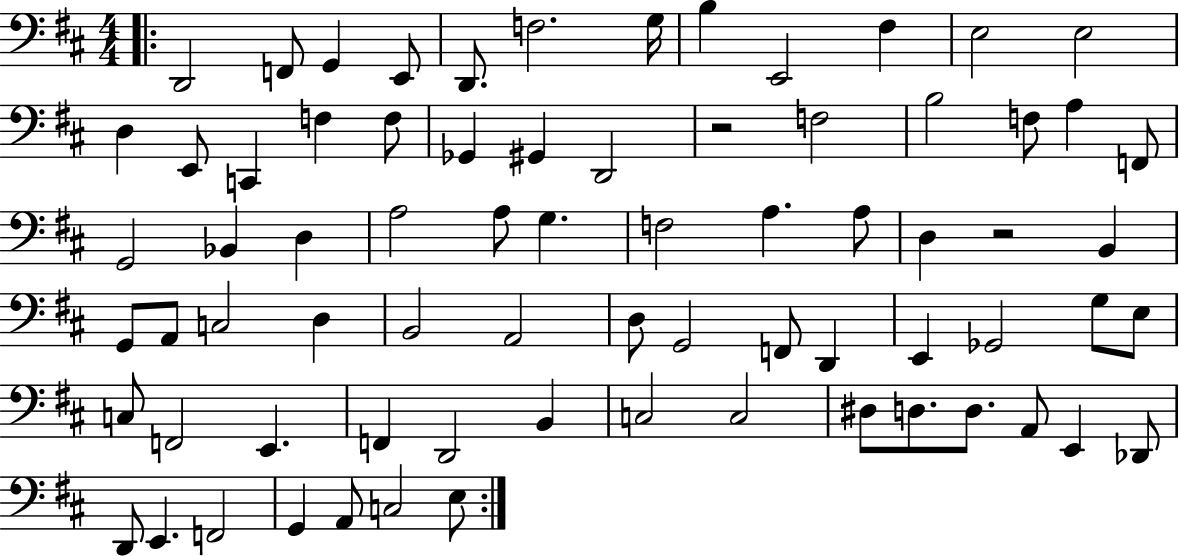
X:1
T:
M:4/4
L:1/8
K:D clef=bass
|: D,,4 =F,, G,,2 E,, | D,,3/2 =F,6 G,/2 | B,2 E,,4 F,2 | E,4 E,4 |
D,2 E,, =C,,2 =F,2 =F, | _G,,2 ^G,,2 D,,4 | z4 =F,4 | B,4 =F, A,2 =F,, |
G,,4 _B,,2 D,2 | A,4 A, G,3 | =F,4 A,3 A, | D,2 z4 B,,2 |
G,, A,, =C,4 D,2 | B,,4 A,,4 | D, G,,4 =F,, D,,2 | E,,2 _G,,4 =G, E, |
=C, =F,,4 E,,3 | =F,,2 D,,4 B,,2 | =C,4 =C,4 | ^D, =D,3/2 =D,3/2 A,, E,,2 _D,, |
D,, E,,3 =F,,4 | G,,2 A,, =C,4 E, :|